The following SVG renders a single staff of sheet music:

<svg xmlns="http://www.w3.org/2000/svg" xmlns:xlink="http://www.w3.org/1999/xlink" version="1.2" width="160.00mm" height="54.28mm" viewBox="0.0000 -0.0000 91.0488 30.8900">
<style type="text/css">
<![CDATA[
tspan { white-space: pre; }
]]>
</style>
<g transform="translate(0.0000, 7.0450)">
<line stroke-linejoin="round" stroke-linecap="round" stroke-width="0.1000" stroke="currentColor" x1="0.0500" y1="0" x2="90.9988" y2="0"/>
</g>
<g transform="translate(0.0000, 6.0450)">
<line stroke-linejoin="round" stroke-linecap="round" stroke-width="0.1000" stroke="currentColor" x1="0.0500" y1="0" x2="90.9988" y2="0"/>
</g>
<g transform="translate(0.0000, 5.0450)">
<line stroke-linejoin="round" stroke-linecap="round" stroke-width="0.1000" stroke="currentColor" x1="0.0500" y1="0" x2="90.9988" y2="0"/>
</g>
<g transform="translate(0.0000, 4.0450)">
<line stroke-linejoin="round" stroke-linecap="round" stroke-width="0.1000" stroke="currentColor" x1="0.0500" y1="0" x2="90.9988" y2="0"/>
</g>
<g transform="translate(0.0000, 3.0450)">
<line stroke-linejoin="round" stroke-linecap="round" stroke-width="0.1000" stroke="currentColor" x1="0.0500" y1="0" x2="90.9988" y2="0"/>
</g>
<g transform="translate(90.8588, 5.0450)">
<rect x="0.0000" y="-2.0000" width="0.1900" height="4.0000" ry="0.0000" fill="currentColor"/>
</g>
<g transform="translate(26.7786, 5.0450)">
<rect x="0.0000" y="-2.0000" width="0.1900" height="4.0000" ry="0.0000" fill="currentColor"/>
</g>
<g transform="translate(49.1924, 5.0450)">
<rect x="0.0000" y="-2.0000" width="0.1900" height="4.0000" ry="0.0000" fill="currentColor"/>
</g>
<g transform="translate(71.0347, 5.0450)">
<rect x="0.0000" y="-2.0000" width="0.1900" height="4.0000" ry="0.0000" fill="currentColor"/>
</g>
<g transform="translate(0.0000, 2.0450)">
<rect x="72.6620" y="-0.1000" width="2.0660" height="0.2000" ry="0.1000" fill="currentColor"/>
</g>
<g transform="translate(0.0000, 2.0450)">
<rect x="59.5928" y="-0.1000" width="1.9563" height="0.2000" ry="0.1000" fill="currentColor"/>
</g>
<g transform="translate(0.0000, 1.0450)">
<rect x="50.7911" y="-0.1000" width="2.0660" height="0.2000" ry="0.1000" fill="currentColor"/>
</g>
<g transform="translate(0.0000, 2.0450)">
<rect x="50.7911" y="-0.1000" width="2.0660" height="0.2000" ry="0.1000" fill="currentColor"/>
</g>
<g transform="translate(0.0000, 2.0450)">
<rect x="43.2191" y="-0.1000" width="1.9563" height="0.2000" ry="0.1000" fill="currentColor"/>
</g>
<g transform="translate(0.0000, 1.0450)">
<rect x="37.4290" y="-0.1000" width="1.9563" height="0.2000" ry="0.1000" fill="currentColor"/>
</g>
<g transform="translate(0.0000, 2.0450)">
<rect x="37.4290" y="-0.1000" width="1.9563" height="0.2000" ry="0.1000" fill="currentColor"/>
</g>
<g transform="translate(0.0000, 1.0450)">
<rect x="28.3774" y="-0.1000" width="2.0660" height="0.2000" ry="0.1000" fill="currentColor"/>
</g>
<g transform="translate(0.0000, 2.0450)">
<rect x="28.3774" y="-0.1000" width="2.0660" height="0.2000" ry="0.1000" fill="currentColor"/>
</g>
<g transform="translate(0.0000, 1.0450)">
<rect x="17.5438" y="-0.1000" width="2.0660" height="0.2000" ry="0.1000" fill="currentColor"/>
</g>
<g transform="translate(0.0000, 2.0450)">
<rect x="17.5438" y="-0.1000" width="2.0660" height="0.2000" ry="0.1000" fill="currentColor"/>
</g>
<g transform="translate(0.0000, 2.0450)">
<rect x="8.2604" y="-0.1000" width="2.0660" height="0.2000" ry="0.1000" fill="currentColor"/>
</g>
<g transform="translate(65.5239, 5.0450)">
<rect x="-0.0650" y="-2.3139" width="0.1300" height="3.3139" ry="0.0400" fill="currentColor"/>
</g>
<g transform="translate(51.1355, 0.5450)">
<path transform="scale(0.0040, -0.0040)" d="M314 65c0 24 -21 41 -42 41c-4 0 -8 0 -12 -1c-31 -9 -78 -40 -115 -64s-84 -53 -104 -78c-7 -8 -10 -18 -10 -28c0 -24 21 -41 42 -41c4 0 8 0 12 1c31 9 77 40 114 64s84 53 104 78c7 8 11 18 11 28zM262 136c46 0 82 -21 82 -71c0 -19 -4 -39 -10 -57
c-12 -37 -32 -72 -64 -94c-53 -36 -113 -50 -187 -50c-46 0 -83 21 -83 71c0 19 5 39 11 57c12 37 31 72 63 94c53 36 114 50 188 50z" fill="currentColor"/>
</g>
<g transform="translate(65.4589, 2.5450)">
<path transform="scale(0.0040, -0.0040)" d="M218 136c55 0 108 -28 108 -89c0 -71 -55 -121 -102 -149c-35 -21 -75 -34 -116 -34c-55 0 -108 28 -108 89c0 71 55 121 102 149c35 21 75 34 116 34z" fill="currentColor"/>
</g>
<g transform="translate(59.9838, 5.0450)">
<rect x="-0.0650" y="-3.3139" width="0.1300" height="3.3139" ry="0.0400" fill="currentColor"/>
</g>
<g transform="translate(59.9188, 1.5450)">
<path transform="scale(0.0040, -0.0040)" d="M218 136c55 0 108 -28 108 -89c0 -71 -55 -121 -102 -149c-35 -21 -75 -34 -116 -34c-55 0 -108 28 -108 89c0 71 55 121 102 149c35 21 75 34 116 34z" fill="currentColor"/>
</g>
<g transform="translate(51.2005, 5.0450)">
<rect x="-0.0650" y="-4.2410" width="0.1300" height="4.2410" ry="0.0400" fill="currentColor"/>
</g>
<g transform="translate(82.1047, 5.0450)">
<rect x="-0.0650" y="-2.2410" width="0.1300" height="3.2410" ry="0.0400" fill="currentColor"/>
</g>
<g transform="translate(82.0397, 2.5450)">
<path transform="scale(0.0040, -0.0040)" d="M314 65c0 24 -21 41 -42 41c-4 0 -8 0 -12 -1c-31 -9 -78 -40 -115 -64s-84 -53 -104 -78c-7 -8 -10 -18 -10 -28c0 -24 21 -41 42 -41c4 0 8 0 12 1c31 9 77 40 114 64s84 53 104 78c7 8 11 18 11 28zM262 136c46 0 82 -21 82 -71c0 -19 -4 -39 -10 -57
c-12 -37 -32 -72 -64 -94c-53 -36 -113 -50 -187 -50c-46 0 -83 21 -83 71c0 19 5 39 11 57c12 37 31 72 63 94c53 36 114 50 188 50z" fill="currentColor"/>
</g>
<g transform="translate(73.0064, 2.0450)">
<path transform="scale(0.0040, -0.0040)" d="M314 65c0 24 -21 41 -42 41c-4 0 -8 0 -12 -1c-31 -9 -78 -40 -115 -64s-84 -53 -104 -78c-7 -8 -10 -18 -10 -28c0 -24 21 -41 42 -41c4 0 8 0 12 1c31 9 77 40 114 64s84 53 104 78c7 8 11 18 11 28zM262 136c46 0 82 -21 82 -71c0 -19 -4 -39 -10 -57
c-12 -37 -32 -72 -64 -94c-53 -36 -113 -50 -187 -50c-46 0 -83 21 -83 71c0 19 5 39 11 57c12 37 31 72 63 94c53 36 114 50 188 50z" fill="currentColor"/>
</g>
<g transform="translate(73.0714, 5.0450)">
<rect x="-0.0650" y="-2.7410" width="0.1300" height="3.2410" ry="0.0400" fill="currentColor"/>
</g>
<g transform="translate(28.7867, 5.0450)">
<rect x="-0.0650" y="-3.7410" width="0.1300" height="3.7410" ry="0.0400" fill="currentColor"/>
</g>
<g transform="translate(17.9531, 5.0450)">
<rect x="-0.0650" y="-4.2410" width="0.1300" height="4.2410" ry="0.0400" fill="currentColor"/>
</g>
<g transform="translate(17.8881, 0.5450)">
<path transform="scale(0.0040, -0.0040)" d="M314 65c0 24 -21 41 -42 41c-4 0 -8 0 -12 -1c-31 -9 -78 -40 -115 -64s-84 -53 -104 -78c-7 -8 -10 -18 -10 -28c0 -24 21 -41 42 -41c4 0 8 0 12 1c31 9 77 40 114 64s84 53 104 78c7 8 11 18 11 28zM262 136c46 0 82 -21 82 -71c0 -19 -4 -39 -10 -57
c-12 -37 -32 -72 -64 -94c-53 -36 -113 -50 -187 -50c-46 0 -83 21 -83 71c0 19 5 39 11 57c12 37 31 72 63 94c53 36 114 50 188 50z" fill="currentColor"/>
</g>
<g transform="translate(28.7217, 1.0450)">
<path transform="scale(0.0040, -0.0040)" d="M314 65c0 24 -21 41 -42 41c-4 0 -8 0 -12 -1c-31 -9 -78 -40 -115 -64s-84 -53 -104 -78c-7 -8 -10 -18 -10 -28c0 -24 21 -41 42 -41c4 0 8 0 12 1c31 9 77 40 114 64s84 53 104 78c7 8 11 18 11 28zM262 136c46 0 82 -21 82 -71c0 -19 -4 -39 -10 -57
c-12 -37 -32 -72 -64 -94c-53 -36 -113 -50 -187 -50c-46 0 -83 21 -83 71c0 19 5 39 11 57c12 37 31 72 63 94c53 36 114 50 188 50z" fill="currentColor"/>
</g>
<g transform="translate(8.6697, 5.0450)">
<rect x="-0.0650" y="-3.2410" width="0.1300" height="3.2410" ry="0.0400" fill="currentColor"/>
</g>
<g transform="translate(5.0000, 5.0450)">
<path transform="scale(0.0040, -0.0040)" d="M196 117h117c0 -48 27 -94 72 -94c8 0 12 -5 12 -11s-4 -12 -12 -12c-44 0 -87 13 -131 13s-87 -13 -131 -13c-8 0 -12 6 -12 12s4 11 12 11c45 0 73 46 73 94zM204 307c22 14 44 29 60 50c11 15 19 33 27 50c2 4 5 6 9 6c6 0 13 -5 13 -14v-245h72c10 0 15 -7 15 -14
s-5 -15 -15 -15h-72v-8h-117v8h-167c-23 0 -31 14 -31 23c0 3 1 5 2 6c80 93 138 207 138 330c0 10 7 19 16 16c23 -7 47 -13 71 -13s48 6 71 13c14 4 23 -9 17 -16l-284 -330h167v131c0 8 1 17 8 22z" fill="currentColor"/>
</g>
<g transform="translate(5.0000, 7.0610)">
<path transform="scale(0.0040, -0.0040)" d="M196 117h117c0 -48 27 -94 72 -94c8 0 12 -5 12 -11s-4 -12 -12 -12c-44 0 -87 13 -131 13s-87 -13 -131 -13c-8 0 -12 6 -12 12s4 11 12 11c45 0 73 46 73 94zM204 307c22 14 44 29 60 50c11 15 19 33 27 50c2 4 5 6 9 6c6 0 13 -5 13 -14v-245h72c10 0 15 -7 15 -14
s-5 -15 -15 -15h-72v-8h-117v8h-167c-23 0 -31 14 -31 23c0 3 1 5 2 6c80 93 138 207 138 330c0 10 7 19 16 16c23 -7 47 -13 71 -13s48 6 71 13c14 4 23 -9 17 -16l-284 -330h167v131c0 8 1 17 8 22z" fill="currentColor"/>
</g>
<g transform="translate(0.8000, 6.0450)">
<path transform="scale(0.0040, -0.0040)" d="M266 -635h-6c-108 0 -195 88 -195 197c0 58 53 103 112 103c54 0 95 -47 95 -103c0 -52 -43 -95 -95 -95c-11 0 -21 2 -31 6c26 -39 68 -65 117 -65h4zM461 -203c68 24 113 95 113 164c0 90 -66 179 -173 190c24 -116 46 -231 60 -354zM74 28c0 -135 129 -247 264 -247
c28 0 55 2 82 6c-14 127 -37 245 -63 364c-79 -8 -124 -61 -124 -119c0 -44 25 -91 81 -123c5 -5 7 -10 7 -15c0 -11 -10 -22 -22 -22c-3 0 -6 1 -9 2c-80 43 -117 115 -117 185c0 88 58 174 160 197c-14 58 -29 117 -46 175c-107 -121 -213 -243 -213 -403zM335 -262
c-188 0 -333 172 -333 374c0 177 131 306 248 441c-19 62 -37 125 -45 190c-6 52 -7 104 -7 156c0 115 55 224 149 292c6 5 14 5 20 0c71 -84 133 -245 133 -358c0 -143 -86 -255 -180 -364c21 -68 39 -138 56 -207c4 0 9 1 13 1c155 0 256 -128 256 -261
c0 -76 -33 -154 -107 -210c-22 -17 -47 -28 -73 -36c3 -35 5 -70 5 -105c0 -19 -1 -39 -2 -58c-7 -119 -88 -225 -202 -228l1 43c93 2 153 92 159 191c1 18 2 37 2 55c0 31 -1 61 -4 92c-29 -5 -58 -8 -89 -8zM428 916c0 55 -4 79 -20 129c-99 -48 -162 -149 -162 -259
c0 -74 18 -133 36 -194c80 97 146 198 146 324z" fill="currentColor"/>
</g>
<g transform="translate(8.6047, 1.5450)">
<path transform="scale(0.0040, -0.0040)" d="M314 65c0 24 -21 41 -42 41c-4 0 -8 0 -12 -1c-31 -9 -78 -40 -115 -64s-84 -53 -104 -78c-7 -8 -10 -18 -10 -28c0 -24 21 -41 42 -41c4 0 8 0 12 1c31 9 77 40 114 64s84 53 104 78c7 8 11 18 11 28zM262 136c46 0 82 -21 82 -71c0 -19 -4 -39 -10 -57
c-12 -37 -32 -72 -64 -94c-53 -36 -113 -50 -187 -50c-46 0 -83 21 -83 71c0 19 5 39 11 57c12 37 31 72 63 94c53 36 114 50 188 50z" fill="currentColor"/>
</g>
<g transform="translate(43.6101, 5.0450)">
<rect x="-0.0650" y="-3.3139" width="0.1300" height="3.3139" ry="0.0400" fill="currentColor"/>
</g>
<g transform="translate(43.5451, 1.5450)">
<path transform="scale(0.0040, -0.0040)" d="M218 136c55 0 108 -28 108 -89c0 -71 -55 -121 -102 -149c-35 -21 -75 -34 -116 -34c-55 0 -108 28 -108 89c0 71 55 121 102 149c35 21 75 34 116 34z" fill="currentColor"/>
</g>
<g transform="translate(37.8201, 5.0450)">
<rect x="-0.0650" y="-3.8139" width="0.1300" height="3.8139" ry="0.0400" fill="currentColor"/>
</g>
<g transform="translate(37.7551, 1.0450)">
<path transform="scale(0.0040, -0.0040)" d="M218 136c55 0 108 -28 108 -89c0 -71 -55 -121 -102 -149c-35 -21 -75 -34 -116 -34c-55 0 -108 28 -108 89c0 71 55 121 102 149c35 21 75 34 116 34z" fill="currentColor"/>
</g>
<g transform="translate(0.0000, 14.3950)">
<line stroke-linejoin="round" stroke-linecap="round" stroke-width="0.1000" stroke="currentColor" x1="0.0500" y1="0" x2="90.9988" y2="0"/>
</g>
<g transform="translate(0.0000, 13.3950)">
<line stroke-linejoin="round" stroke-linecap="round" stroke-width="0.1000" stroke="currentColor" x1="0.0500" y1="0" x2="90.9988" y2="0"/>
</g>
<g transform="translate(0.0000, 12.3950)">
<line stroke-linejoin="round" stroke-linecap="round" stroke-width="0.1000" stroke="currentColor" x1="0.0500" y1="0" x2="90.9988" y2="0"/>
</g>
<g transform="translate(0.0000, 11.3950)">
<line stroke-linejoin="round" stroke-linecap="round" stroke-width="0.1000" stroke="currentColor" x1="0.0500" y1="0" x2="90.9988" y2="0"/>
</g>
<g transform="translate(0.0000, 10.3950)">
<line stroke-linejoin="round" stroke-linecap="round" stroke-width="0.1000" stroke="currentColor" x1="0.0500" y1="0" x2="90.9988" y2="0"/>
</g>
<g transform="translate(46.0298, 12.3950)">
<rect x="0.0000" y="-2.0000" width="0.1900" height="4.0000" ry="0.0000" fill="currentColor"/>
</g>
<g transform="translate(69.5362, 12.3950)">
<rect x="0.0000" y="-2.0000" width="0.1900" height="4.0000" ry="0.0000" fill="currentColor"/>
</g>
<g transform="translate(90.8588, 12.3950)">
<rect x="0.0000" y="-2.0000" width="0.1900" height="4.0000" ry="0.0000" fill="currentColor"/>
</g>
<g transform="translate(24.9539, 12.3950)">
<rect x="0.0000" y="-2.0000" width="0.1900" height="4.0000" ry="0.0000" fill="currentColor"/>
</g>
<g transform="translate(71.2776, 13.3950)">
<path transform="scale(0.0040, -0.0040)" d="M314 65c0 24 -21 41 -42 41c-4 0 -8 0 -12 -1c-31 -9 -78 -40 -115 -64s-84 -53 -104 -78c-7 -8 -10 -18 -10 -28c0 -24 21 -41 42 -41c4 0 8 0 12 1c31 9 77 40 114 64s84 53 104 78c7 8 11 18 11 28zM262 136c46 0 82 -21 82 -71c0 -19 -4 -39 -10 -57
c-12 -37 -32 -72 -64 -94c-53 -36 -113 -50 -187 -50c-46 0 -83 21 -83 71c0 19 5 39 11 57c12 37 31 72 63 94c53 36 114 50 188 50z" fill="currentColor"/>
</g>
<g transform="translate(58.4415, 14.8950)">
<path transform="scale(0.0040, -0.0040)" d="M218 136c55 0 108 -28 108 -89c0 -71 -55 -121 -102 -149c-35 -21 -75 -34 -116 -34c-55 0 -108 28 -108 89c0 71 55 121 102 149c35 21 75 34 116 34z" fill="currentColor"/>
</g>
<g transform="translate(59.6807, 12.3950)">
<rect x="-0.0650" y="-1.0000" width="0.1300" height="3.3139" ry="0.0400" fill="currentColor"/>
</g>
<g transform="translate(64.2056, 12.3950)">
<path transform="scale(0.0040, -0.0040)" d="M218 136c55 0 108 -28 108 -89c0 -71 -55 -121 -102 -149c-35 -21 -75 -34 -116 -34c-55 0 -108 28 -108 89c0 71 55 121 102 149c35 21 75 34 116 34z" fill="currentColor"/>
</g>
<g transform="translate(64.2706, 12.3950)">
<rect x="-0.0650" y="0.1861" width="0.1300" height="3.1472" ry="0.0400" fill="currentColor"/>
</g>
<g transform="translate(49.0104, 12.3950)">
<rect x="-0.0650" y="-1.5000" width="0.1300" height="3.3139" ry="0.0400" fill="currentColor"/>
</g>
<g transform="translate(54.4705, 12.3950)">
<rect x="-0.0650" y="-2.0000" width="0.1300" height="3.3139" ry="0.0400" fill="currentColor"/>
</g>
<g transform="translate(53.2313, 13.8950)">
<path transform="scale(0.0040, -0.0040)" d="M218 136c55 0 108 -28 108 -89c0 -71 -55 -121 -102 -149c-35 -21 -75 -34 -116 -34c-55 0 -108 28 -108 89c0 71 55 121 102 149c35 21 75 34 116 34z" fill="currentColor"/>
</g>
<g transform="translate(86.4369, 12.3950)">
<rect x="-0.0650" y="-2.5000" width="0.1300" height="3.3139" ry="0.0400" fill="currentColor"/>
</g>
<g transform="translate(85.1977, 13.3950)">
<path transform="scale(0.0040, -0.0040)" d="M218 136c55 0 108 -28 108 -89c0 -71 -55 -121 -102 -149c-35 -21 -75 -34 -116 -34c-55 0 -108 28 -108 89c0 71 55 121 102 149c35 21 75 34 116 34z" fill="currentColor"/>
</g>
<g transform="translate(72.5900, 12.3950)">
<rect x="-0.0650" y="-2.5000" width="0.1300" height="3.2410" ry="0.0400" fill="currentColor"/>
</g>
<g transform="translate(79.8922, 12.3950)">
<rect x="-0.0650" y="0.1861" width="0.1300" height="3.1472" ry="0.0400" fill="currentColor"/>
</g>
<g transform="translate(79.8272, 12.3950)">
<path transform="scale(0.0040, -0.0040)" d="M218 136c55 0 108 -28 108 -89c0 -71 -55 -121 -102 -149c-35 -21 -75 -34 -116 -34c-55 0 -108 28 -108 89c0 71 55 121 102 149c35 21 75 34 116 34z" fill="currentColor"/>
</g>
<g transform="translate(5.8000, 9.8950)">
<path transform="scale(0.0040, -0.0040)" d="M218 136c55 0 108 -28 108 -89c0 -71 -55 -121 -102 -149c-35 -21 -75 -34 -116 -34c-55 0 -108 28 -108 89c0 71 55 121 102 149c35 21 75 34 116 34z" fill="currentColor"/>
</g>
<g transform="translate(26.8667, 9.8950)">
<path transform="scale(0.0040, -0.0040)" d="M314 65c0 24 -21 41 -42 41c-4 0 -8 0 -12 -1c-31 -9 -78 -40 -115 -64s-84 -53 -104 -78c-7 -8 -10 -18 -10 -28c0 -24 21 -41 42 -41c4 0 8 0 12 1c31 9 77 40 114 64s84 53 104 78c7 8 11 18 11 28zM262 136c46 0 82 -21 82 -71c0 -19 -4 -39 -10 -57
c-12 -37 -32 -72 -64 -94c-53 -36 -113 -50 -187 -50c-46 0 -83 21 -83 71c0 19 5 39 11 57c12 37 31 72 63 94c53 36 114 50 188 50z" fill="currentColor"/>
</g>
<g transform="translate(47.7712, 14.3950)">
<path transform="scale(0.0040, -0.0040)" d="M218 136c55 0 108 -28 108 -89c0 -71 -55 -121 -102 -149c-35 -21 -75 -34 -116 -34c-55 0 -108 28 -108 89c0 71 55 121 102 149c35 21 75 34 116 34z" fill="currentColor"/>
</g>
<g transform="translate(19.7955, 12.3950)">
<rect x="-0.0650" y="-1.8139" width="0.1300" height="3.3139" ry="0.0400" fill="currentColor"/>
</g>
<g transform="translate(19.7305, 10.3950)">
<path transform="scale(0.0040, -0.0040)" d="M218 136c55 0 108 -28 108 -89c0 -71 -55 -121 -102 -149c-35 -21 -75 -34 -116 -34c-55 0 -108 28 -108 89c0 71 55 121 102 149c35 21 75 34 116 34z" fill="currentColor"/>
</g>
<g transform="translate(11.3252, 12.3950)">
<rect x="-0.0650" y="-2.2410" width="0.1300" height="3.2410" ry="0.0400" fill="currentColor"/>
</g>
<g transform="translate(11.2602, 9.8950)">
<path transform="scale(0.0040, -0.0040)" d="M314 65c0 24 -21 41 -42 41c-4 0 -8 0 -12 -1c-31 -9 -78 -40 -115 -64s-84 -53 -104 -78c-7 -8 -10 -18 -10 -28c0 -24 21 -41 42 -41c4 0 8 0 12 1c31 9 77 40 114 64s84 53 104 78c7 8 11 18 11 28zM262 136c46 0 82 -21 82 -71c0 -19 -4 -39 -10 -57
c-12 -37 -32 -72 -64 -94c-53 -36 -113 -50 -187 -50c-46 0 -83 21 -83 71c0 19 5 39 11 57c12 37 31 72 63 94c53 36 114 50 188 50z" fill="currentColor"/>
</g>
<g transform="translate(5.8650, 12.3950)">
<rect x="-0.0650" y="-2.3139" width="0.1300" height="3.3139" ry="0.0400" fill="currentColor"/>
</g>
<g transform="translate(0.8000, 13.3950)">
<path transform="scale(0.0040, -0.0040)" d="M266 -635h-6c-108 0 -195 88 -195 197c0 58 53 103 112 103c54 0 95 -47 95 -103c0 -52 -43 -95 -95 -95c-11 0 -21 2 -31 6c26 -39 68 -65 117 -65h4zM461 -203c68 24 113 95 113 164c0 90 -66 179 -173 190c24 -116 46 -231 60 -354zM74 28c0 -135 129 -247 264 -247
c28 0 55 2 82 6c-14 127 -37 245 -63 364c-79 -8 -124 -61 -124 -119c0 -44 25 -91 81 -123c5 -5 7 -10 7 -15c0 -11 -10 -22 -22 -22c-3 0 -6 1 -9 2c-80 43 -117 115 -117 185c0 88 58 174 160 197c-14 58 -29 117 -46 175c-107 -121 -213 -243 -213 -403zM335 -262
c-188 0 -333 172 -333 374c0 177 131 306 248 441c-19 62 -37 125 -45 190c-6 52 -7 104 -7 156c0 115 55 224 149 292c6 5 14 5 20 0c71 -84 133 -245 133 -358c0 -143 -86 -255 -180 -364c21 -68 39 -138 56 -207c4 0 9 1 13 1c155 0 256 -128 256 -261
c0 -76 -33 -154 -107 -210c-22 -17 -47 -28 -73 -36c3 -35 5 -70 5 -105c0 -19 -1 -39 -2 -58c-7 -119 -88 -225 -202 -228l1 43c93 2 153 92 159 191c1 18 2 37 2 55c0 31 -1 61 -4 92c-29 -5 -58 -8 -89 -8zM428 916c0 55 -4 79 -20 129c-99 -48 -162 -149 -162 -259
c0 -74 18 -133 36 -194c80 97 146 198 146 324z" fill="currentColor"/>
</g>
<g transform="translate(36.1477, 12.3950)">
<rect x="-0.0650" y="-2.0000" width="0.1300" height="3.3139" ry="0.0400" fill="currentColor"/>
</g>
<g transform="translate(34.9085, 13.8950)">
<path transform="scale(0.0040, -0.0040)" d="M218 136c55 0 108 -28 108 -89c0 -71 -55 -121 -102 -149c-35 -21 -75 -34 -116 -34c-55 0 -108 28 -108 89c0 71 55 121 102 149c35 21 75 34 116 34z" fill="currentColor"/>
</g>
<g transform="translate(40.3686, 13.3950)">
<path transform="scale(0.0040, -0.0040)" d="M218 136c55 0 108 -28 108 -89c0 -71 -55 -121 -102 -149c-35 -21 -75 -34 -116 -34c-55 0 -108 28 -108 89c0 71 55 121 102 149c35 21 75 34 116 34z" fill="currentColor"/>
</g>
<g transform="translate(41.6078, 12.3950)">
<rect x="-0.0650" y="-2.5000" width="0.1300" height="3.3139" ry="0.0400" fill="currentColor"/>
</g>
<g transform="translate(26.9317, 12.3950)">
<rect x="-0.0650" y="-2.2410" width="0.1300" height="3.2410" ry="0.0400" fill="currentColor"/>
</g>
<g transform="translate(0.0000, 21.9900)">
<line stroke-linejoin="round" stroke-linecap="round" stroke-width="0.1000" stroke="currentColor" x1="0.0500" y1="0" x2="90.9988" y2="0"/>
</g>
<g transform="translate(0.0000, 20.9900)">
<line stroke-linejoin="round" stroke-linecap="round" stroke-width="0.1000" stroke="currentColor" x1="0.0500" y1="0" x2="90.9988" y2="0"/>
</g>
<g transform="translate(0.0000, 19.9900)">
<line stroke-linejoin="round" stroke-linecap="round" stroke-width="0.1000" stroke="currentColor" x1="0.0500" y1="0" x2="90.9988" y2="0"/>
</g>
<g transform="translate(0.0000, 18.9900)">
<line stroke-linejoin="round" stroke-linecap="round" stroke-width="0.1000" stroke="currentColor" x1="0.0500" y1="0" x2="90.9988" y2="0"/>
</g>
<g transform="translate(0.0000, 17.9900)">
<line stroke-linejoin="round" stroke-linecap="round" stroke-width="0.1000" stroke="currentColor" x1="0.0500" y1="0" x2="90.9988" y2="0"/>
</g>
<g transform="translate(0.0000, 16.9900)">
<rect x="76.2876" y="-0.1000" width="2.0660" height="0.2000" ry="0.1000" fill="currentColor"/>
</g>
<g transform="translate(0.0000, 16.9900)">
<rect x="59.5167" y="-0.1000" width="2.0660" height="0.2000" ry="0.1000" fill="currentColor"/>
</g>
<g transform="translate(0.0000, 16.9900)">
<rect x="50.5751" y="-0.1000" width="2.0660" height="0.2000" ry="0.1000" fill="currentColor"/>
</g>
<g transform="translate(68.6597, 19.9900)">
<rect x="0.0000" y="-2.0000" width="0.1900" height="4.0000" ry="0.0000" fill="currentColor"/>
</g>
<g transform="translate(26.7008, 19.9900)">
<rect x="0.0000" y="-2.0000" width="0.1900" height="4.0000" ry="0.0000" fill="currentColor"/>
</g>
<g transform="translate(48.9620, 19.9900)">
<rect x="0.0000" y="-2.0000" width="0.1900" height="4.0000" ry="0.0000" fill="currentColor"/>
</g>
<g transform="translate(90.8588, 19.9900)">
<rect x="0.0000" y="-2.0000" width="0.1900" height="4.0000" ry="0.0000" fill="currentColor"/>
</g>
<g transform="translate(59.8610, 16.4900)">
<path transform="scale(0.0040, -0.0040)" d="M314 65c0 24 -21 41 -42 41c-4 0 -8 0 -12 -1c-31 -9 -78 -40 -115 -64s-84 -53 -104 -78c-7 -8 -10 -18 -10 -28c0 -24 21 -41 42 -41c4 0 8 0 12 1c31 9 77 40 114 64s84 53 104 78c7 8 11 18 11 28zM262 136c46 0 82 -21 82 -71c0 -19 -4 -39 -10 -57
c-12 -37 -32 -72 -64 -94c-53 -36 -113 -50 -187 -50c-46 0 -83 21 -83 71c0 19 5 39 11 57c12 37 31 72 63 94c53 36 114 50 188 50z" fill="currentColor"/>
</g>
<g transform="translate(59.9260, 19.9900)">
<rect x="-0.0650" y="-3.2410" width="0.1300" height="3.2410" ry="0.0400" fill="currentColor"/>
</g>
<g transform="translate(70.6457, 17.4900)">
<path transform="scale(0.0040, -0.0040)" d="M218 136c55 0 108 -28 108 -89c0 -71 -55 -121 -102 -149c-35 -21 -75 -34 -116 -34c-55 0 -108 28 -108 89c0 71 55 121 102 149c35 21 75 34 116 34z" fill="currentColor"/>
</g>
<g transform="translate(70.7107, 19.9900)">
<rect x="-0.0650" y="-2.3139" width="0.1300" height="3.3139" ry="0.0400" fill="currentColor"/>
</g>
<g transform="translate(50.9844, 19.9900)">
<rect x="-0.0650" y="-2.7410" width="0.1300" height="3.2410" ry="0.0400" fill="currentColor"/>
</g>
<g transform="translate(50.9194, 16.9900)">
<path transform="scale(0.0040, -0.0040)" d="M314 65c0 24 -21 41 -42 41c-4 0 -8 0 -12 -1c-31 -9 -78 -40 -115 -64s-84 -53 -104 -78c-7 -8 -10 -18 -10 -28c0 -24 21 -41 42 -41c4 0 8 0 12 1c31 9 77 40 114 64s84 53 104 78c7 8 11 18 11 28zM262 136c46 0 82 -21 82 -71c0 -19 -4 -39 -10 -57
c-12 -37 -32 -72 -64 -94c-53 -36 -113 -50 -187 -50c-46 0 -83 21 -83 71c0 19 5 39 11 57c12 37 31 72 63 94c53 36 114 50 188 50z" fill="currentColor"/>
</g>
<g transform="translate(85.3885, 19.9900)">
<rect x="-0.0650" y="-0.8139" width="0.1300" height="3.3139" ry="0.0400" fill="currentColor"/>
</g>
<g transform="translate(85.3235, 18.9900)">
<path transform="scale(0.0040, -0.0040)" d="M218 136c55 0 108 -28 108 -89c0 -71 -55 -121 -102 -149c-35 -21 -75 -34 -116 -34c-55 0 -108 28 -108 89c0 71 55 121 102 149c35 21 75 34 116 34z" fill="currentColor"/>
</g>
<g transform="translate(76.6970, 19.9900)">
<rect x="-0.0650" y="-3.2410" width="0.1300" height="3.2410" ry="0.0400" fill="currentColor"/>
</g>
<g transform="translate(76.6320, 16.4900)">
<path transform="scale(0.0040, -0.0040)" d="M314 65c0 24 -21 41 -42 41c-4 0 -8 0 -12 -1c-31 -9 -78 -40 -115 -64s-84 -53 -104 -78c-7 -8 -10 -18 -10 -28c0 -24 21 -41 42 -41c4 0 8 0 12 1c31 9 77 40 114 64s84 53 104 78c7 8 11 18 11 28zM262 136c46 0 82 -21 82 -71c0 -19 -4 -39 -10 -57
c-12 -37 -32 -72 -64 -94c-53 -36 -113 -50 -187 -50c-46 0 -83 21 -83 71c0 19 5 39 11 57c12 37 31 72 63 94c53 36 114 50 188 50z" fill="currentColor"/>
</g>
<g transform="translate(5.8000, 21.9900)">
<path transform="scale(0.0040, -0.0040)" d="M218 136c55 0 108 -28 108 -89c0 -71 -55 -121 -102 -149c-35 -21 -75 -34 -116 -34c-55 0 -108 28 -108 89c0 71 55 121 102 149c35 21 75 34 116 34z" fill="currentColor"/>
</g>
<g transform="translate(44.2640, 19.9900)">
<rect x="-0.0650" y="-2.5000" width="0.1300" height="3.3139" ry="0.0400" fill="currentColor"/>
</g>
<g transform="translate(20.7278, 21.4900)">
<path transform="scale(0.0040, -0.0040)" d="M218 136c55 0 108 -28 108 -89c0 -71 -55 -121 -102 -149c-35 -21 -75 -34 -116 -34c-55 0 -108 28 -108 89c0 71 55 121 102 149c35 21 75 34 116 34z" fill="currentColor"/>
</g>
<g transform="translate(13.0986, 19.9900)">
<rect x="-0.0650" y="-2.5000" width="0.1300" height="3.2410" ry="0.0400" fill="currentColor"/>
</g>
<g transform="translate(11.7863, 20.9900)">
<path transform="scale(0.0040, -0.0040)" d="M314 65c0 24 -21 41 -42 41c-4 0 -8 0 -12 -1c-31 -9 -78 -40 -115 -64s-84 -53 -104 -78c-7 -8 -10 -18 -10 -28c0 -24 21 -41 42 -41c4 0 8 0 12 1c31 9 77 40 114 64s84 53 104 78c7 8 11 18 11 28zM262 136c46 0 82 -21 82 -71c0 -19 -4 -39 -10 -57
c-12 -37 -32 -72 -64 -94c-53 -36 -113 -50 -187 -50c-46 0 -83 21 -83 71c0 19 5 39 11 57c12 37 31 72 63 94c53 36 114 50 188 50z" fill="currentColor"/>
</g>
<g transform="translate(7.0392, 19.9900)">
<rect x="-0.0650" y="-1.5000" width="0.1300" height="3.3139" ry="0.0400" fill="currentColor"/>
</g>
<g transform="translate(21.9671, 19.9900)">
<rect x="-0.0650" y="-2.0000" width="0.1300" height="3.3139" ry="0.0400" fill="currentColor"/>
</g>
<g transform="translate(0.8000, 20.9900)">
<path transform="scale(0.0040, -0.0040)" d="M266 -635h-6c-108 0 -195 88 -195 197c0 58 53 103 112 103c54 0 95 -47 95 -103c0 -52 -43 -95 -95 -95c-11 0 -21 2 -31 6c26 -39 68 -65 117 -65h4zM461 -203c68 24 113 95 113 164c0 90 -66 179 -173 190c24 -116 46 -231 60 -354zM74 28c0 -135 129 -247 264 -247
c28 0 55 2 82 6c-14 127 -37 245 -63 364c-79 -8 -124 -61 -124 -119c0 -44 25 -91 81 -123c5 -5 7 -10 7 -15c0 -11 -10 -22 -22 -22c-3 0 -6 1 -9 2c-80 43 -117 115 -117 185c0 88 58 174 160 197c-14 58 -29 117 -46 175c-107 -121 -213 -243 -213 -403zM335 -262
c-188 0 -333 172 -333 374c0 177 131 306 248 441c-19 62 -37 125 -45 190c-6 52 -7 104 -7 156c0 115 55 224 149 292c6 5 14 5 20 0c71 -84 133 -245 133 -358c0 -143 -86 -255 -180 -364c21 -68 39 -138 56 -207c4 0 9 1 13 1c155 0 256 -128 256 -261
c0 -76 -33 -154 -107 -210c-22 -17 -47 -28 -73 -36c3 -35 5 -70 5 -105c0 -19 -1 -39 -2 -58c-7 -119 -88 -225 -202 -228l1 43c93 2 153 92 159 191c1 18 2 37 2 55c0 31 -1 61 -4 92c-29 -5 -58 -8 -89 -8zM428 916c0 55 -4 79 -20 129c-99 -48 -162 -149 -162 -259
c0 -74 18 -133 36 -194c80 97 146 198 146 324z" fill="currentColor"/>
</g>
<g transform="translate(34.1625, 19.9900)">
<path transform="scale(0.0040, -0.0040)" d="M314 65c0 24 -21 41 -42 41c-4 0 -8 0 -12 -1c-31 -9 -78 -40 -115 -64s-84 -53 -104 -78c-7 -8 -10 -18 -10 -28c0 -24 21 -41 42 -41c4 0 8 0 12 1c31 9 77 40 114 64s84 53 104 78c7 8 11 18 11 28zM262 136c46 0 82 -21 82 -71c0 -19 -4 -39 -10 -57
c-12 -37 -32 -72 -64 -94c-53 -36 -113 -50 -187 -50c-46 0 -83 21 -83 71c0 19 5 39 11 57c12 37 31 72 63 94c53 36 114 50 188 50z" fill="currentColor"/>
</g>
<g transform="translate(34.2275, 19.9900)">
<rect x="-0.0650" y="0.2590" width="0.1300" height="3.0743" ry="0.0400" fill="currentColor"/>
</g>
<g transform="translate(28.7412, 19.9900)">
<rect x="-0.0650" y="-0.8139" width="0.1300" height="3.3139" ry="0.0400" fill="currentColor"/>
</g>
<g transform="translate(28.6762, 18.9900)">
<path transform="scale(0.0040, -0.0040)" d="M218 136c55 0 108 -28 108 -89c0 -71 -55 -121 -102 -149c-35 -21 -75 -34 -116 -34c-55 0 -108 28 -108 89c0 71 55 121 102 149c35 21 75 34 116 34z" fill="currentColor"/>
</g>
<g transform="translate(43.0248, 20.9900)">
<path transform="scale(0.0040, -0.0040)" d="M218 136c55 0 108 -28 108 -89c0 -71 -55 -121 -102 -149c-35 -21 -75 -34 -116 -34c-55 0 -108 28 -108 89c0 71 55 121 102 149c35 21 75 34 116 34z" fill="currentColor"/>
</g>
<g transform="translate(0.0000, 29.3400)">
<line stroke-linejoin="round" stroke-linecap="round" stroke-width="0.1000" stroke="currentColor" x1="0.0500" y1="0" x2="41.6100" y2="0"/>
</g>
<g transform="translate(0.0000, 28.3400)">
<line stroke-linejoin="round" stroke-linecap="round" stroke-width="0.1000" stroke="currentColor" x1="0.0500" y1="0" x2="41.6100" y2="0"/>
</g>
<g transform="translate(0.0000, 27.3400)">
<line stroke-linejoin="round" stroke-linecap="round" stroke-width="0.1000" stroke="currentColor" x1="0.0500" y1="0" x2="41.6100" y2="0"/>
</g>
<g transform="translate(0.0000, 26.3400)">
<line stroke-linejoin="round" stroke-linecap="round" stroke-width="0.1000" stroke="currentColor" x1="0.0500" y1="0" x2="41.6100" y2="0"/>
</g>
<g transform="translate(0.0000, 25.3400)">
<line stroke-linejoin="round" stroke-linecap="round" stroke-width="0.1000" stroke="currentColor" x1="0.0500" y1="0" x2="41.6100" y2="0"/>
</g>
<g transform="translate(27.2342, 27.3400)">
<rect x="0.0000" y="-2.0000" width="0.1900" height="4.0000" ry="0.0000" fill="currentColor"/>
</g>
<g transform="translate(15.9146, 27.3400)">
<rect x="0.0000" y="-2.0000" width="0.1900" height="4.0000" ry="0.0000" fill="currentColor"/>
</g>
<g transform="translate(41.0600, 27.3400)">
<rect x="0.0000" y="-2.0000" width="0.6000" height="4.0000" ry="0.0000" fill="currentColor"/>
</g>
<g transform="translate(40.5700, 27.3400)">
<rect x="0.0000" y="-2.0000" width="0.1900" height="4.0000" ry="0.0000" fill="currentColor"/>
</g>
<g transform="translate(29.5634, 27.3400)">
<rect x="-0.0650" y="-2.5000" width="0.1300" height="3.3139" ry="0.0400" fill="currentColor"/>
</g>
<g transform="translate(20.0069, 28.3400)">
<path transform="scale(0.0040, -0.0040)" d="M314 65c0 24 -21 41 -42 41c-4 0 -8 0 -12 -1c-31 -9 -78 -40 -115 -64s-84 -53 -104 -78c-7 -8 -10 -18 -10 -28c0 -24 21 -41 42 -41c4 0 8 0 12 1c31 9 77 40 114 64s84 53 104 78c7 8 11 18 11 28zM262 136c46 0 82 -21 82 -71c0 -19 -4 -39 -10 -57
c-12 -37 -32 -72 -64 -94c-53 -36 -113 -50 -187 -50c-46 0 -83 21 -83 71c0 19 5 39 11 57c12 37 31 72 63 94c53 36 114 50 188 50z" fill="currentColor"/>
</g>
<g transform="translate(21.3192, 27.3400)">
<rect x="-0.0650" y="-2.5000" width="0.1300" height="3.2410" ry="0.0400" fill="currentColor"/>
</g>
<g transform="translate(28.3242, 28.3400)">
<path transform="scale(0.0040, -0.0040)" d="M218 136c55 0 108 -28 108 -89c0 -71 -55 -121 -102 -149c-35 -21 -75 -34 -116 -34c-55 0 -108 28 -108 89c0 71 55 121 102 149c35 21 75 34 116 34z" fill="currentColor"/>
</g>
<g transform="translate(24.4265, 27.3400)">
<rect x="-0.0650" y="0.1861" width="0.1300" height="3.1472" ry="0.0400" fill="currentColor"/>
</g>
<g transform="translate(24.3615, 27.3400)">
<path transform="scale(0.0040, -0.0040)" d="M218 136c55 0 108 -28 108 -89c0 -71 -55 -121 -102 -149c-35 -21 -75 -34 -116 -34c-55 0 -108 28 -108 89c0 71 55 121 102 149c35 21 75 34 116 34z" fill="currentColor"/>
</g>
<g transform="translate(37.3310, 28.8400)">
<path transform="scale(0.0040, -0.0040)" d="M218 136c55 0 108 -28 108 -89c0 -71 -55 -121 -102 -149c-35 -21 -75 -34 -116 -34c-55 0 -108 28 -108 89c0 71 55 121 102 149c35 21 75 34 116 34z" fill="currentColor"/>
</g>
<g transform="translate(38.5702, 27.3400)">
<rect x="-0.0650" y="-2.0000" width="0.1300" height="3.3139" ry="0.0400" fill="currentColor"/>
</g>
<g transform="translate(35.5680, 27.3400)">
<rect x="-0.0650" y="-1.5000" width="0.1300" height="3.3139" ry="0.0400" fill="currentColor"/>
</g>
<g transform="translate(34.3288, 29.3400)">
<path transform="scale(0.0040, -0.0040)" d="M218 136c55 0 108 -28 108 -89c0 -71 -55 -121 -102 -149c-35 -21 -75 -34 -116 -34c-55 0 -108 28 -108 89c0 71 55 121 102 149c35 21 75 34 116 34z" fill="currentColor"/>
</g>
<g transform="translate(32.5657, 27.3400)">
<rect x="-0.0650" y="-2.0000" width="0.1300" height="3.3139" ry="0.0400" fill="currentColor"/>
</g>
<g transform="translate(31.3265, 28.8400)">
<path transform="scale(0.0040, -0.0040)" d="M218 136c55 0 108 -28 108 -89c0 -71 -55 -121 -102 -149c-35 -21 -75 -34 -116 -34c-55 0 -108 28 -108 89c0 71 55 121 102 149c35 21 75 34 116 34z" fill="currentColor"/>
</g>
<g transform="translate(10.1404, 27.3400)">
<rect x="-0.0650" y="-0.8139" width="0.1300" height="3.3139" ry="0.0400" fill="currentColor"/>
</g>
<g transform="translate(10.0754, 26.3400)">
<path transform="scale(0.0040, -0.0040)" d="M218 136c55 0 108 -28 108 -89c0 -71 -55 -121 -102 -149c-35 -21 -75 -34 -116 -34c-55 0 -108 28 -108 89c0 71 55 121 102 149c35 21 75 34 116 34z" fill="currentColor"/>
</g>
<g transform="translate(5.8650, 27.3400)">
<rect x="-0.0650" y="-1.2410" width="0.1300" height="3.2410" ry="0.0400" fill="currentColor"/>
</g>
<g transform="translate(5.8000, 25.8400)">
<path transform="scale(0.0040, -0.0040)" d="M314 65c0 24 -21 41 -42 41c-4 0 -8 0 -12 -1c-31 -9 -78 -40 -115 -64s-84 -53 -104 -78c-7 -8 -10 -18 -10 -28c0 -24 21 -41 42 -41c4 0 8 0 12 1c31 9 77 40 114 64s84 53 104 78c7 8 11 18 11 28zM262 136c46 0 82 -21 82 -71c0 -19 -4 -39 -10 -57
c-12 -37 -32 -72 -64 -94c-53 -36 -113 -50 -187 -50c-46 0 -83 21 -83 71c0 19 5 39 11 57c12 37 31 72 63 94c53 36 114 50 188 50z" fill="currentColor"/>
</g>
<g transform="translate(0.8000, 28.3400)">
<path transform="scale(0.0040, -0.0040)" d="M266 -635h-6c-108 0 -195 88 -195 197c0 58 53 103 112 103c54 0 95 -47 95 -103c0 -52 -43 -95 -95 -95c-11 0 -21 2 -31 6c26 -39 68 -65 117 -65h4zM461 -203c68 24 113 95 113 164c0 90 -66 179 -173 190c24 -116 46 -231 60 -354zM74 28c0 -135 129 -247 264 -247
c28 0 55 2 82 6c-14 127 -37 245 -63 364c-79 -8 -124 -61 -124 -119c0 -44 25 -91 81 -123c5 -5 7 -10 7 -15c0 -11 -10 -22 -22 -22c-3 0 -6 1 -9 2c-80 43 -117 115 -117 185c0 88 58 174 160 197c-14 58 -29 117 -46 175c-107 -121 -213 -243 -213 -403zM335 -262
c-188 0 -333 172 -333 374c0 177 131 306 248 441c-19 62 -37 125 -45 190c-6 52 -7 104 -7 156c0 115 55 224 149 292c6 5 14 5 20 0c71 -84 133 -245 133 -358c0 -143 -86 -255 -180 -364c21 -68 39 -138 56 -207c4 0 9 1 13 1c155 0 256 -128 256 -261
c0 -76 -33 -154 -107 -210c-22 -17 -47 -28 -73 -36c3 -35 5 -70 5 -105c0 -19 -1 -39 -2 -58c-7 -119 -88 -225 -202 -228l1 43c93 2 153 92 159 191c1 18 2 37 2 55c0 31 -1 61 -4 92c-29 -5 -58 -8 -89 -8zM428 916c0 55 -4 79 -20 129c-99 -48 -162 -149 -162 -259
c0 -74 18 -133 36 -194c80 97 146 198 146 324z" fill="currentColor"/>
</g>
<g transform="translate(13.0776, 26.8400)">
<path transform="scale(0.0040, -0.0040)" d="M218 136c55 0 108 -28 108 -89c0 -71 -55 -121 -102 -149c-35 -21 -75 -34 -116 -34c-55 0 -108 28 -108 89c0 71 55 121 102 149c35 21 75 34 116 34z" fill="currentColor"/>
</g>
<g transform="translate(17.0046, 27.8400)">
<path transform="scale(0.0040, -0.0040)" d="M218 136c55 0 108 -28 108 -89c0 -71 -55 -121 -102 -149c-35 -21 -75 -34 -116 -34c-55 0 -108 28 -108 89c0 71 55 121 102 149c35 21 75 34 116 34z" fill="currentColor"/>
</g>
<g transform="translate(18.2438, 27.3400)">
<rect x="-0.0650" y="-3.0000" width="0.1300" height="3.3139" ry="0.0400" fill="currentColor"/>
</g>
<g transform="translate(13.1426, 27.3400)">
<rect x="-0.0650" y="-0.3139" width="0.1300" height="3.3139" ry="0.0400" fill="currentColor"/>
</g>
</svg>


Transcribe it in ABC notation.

X:1
T:
M:4/4
L:1/8
K:C
b4 d'4 | c'4 c'2 b2 | d'4 b2 g2 | a4 g4 |
g2 g4 f2 | g4 F2 G2 | E2 F2 D2 B2 | G4 B2 G2 |
E2 G4 F2 | d2 B4 G2 | a4 b4 | g2 b4 d2 |
e4 d2 c2 | A2 G4 B2 | G2 F2 E2 F2 |]